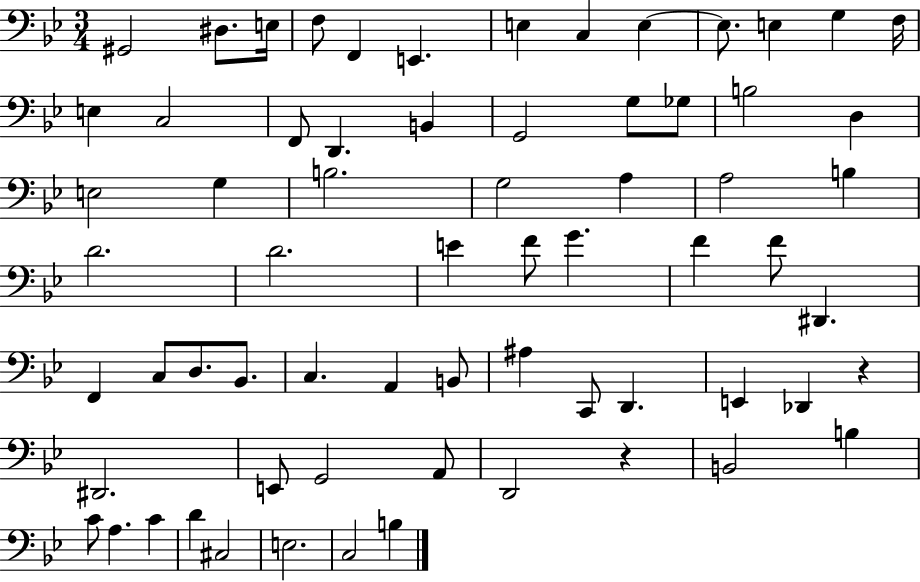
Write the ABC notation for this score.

X:1
T:
M:3/4
L:1/8
K:Bb clef=bass
^G,,4 ^D,3/2 =E,/2 | F, F,,2 =E,,3 | =E,2 C,2 =E,2- | =E,3/2 =E,2 G,2 F,/2 |
=E,2 C,4 | F,, D,,3 =B,,2 | G,,4 G, _G, | =B,4 D,2 |
=E,4 G,2 | =B,6 | G,4 A,2 | A,4 =B,2 |
D6 | D6 | =E2 F G3 | F2 F ^D,,3 |
F,,2 C, D,3/2 B,,3/2 | C,3 A,,2 =B,, | ^A,2 C,, D,,3 | =E,,2 _D,,2 z2 |
^D,,6 | =E,, G,,4 A,, | D,,4 z2 | =B,,4 =B,2 |
C A,3 C2 | D2 ^C,4 | =E,6 | C,4 =B,2 |]